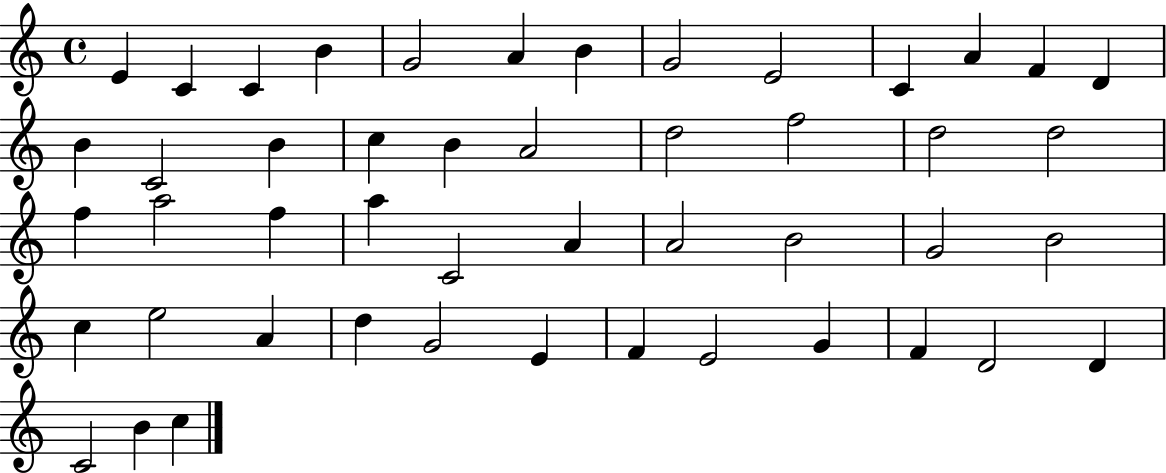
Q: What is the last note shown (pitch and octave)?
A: C5